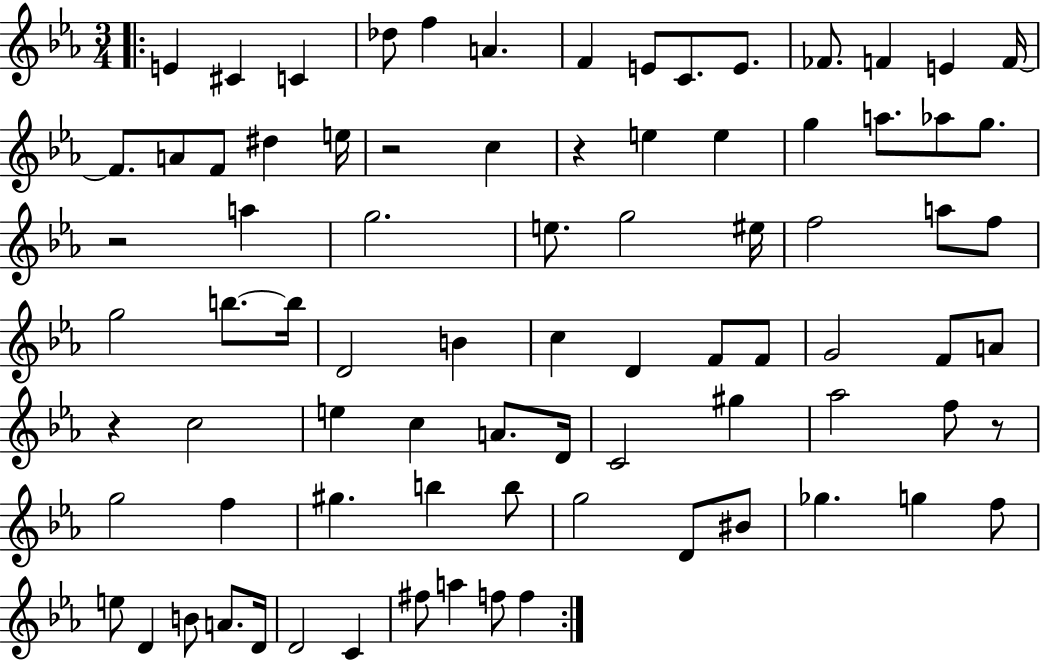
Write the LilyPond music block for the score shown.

{
  \clef treble
  \numericTimeSignature
  \time 3/4
  \key ees \major
  \repeat volta 2 { \bar ".|:" e'4 cis'4 c'4 | des''8 f''4 a'4. | f'4 e'8 c'8. e'8. | fes'8. f'4 e'4 f'16~ | \break f'8. a'8 f'8 dis''4 e''16 | r2 c''4 | r4 e''4 e''4 | g''4 a''8. aes''8 g''8. | \break r2 a''4 | g''2. | e''8. g''2 eis''16 | f''2 a''8 f''8 | \break g''2 b''8.~ b''16 | d'2 b'4 | c''4 d'4 f'8 f'8 | g'2 f'8 a'8 | \break r4 c''2 | e''4 c''4 a'8. d'16 | c'2 gis''4 | aes''2 f''8 r8 | \break g''2 f''4 | gis''4. b''4 b''8 | g''2 d'8 bis'8 | ges''4. g''4 f''8 | \break e''8 d'4 b'8 a'8. d'16 | d'2 c'4 | fis''8 a''4 f''8 f''4 | }
}